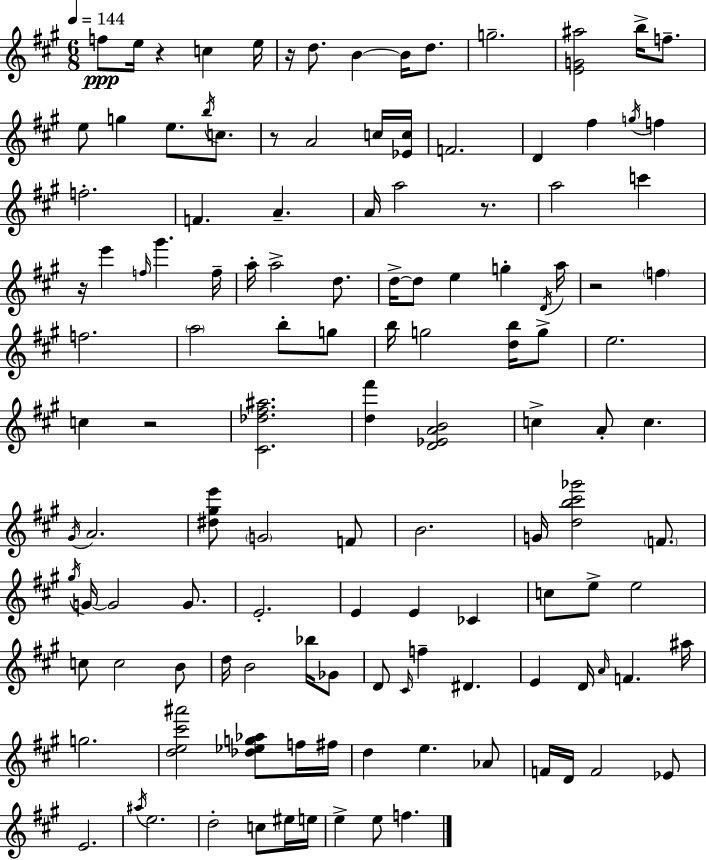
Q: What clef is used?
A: treble